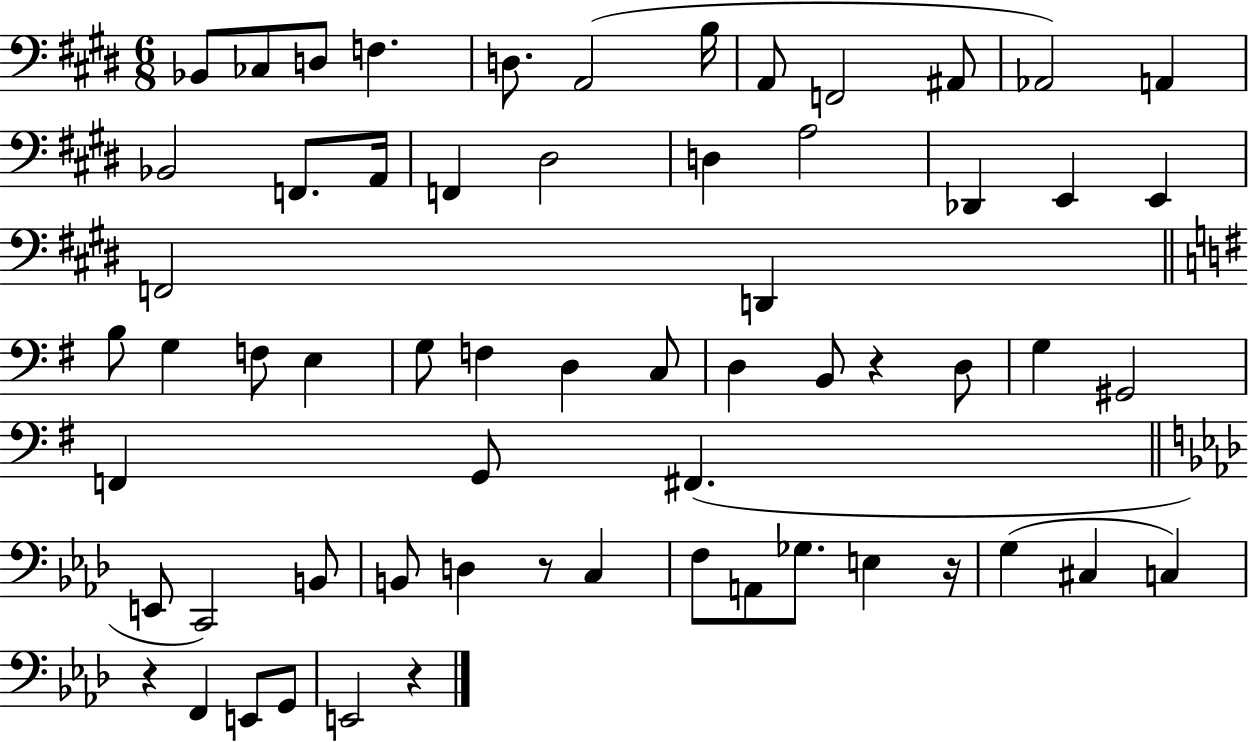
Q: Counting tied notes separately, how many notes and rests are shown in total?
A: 62